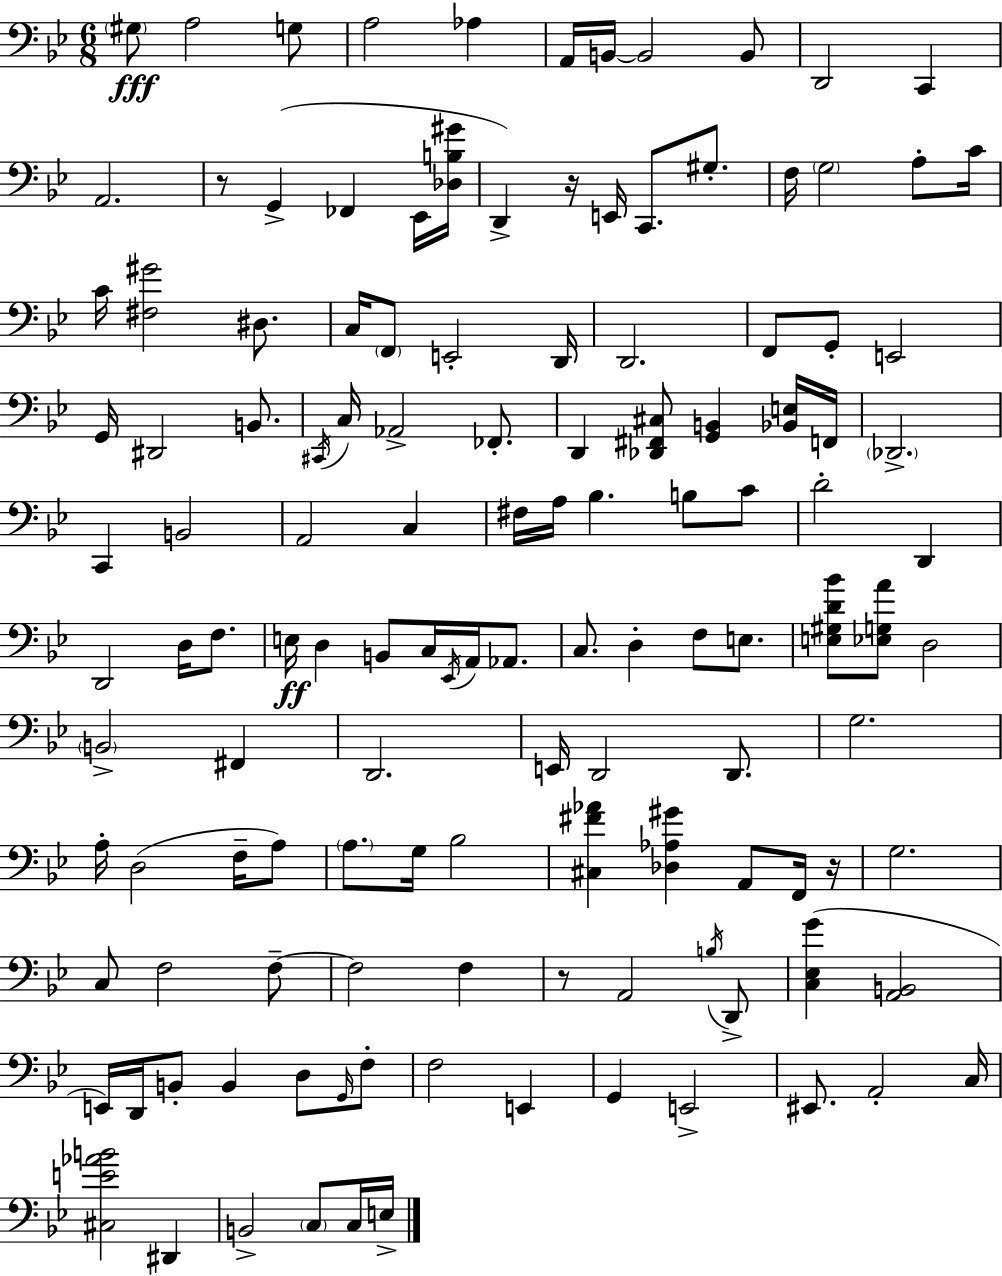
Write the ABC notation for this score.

X:1
T:
M:6/8
L:1/8
K:Bb clef=bass
!fff!^G, A,4 =G, | A,4 _A,2 | A,,/2 =B,,/2- =B,,4 =B,, | D,,4 C,,2 |
A,,6 | z (!accent!G,,2 _F,,2 E,,/2 [_D,=B,^G]/2 | !accent!D,,2) z/2 =E,,/2 C,,3/2 .^G,3/2 | F,/2 G,4 .A, C/2 |
C/2 [^F,^G]4 ^D,3/2 | C,/2 F,, .=E,,4 D,,/2 | D,,6 | F,, .G,, =E,,4 |
G,,/2 ^D,,4 =B,,3/2 | {/^C,,/2} =C,/2 !accent!_A,,4 ._F,,3/2 | D,,2 [_D,,^F,,^C,] [G,,=B,,]2 [_B,,=E,]/2 =F,,/2 | !accent!_D,,6 |
C,,2 =B,,4 | A,,4 C,2 | ^F,/2 A,/2 B,3 =B, C | .D4 D,,2 |
D,,4 D,/2 F,3/2 | !ff!=E,/2 D,2 =B,, C,/2 {/_E,,/2} A,,/2 _A,,3/2 | C,3/2 .D,2 F, =E,3/2 | [=E,^G,DB] [_E,=G,A] D,4 |
!accent!=B,,4 ^F,,2 | D,,6 | =E,,/2 D,,4 D,,3/2 | G,6 |
.A,/2 (D,4 !tenuto!F,/2 A,) | A,3/2 G,/2 B,4 | [^C,^F_A]2 [_D,_A,^G]2 =A,, =F,,/2 z/2 | G,6 |
C, F,4 !tenuto!F,- | F,4 F,2 | z A,,4 {/=B,/2} !accent!D,, | ([C,E,G]2 [A,,=B,,]4 |
=E,,/2) D,,/2 .=B,, =B,,2 D, {G,,/2} .F, | F,4 =E,,2 | G,,2 !accent!=E,,4 | ^E,,3/2 .A,,4 C,/2 |
[^C,=E_A=B]4 ^D,,2 | !accent!=B,,4 C, C,/2 !accent!=E,/2 |]